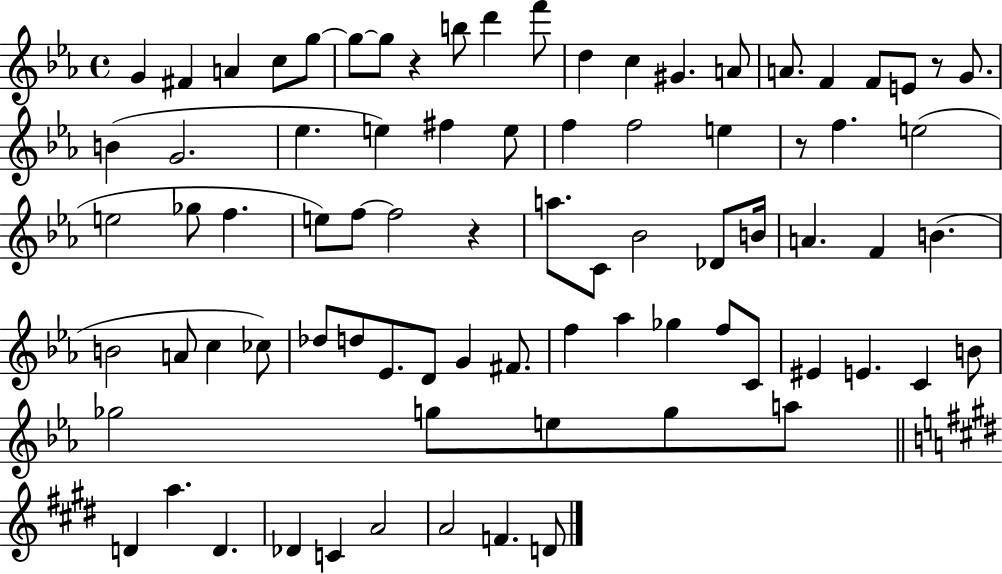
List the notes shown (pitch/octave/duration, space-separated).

G4/q F#4/q A4/q C5/e G5/e G5/e G5/e R/q B5/e D6/q F6/e D5/q C5/q G#4/q. A4/e A4/e. F4/q F4/e E4/e R/e G4/e. B4/q G4/h. Eb5/q. E5/q F#5/q E5/e F5/q F5/h E5/q R/e F5/q. E5/h E5/h Gb5/e F5/q. E5/e F5/e F5/h R/q A5/e. C4/e Bb4/h Db4/e B4/s A4/q. F4/q B4/q. B4/h A4/e C5/q Cb5/e Db5/e D5/e Eb4/e. D4/e G4/q F#4/e. F5/q Ab5/q Gb5/q F5/e C4/e E#4/q E4/q. C4/q B4/e Gb5/h G5/e E5/e G5/e A5/e D4/q A5/q. D4/q. Db4/q C4/q A4/h A4/h F4/q. D4/e